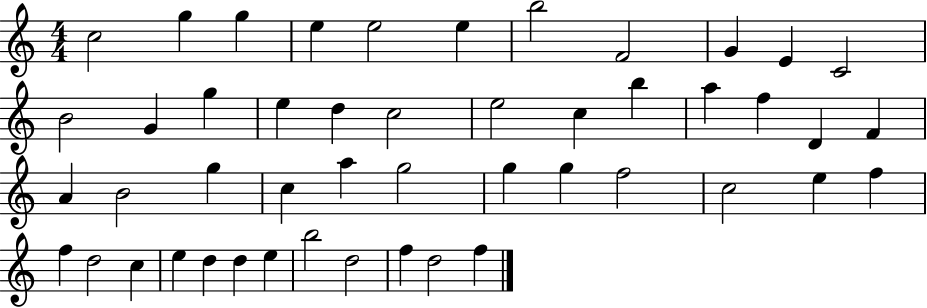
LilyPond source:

{
  \clef treble
  \numericTimeSignature
  \time 4/4
  \key c \major
  c''2 g''4 g''4 | e''4 e''2 e''4 | b''2 f'2 | g'4 e'4 c'2 | \break b'2 g'4 g''4 | e''4 d''4 c''2 | e''2 c''4 b''4 | a''4 f''4 d'4 f'4 | \break a'4 b'2 g''4 | c''4 a''4 g''2 | g''4 g''4 f''2 | c''2 e''4 f''4 | \break f''4 d''2 c''4 | e''4 d''4 d''4 e''4 | b''2 d''2 | f''4 d''2 f''4 | \break \bar "|."
}